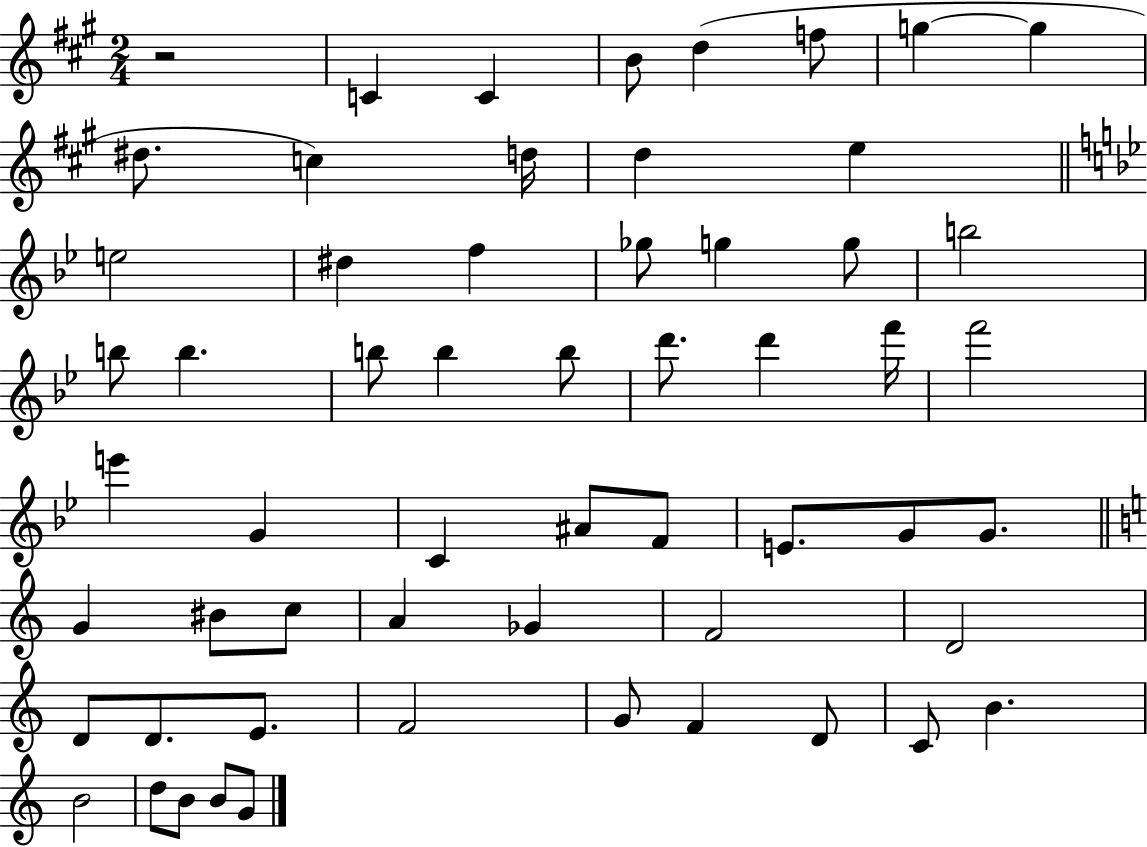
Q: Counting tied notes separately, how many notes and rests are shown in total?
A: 58